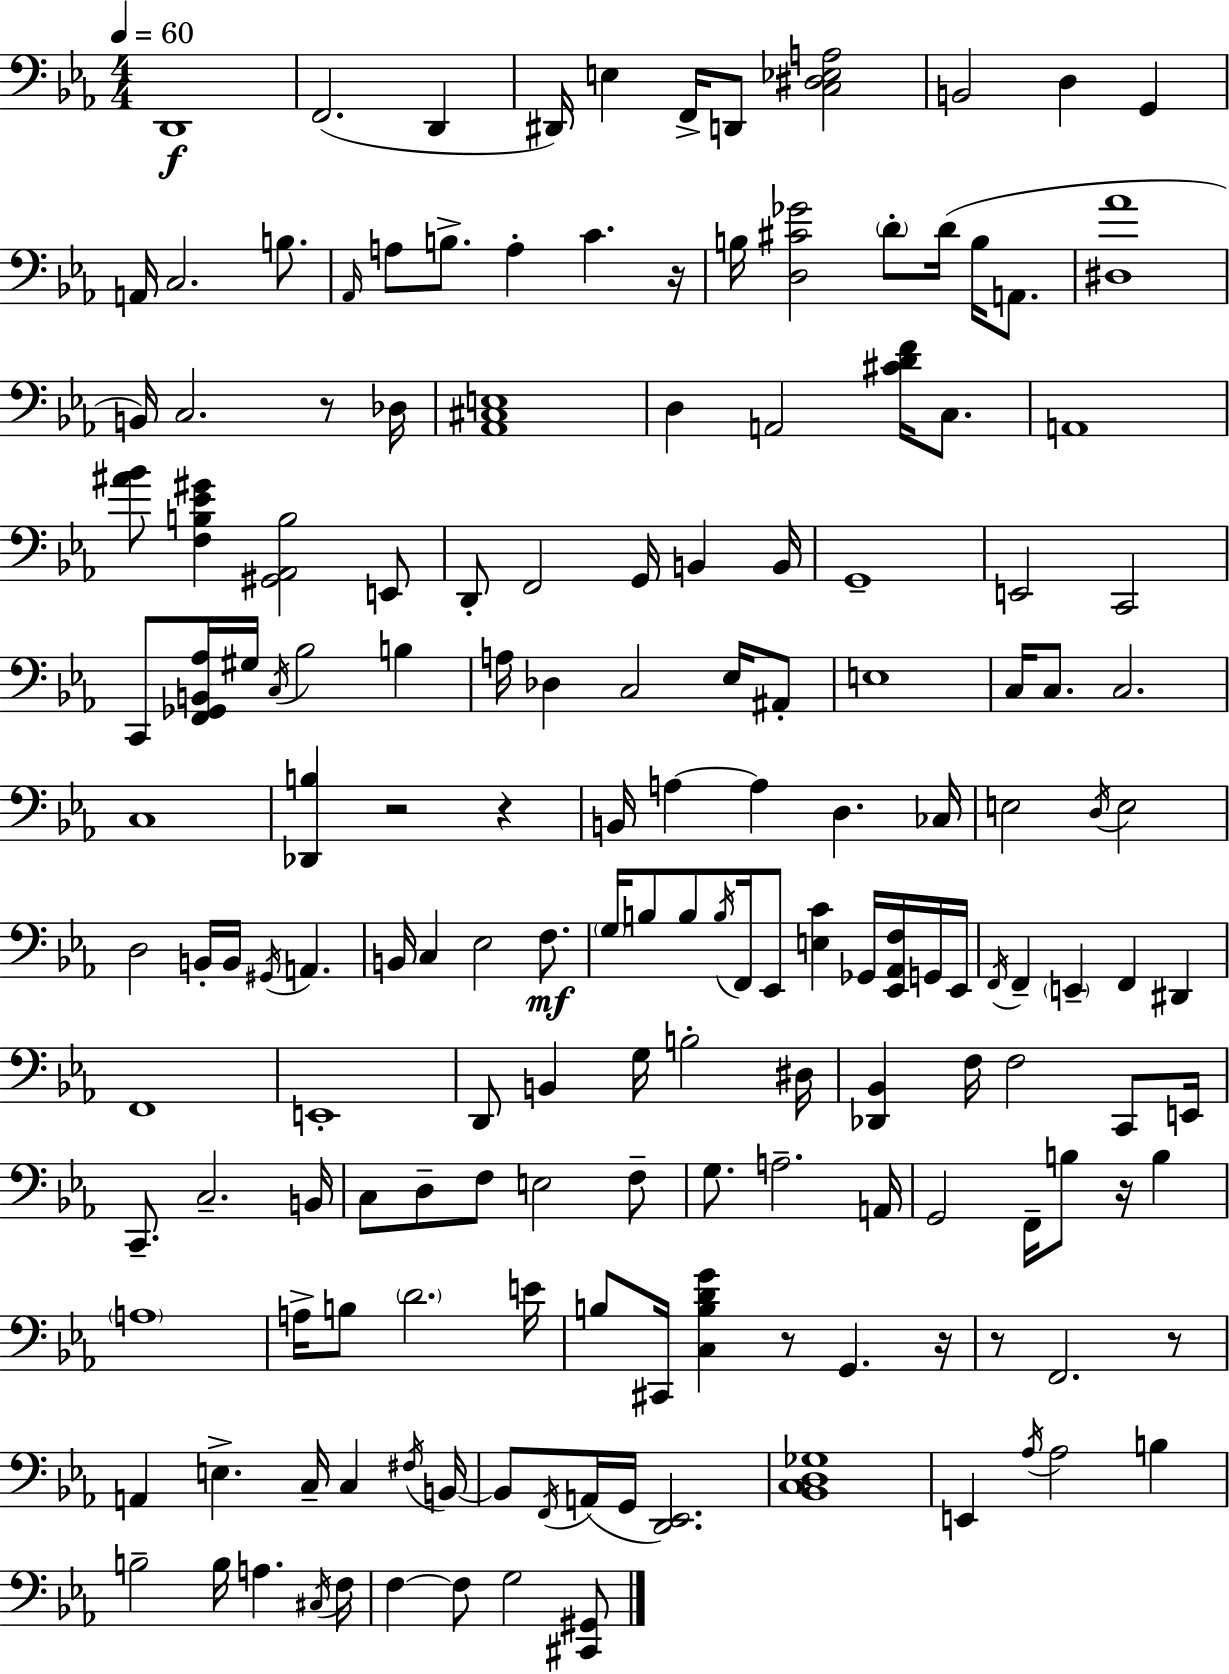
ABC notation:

X:1
T:
M:4/4
L:1/8
Q:1/4=60
K:Eb clef=bass
!f!D,,8 | (F,,6 D,,2 | ^D,,/2) =E,2 !accent!F,,/2 =D,, [C,^D,_E,=A,]4 | =B,,4 D,2 G,,2 |
=A,,/2 C,6 =B,3/2 | {A,,/2} =A, !accent!=B,3/2 .=A,2 C3 z/2 | =B,/2 [D,^C_G]4 .D (D/2 =B,/2 =A,,3/2 | [^D,A]8 |
=B,,/2) C,6 z _D,/2 | [A,,^C,=E,]8 | D,2 =A,,4 [^CDF]/2 =C,3/2 | =A,,8 |
[^AB] [F,=B,E^G]2 [^G,,_A,,=B,]4 =E,, | .D,, F,,4 G,,/2 =B,,2 =B,,/2 | !tenuto!G,,8 | =E,,4 C,,4 |
C,, [F,,_G,,=B,,A,]/2 ^G,/2 {/C,/2} _B,4 =B,2 | =A,/2 _D,2 C,4 E,/2 .^A,, | =E,8 | C,/2 C,3/2 C,6 |
C,8 | [_D,,=B,]2 z4 z2 | =B,,/2 =A,2- =A,2 D,3 _C,/2 | =E,4 {/D,/2} =E,4 |
D,4 .=B,,/2 =B,,/2 {/^G,,/2} =A,,3 | =B,,/2 C,2 E,4 !mf!F,3/2 | G,/2 =B, =B, {/=B,/2} F,,/2 E,, [=E,C]2 _G,,/2 [_E,,A,,F,]/2 =G,,/2 _E,,/2 | {/F,,/2} !tenuto!F,,2 !tenuto!=E,,2 F,,2 ^D,,2 |
F,,8 | .=E,,8 | D,, =B,,2 G,/2 .=B,4 ^D,/2 | [_D,,B,,]2 F,/2 F,4 C,, =E,,/2 |
!tenuto!C,,3/2 !tenuto!C,6 =B,,/2 | C, !tenuto!D, F, =E,4 !tenuto!F, | G,3/2 !tenuto!=A,6 =A,,/2 | G,,4 !tenuto!F,,/2 =B, z/2 =B,2 |
=A,8 | !accent!=A,/2 =B, D6 =E/2 | =B, ^C,,/2 [=C,=B,DG]2 z G,,3 z/2 | z F,,6 z |
=A,,2 !accent!=E,3 !tenuto!C,/2 C,2 {/^F,/2} =B,,/2- | =B,, {/F,,/2} (=A,,/2 G,,/2 [D,,E,,]6) | [B,,C,D,_G,]8 | =E,,2 {/A,/2} A,4 =B,2 |
!tenuto!=B,4 =B,/2 =A,3 {/^C,/2} F,/2 | F,2- F, G,4 [^C,,^G,,] |]